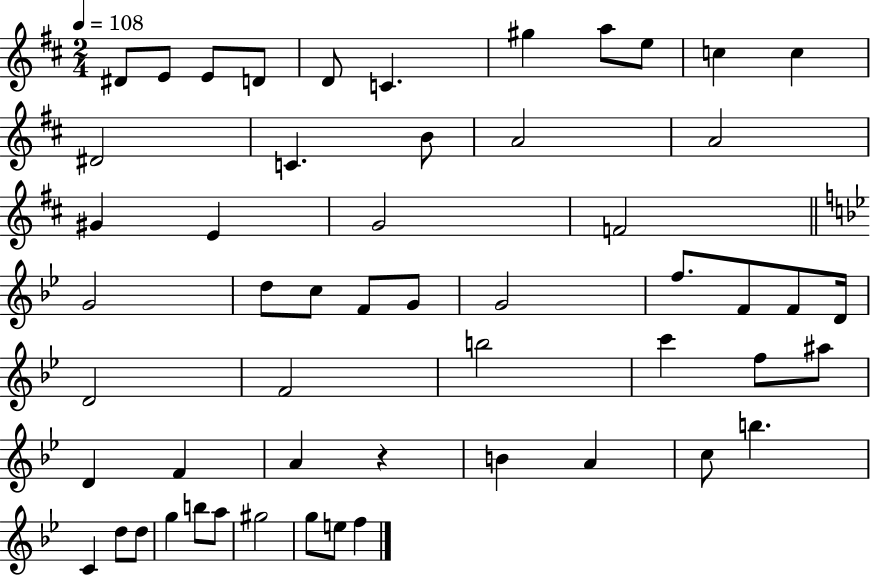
{
  \clef treble
  \numericTimeSignature
  \time 2/4
  \key d \major
  \tempo 4 = 108
  dis'8 e'8 e'8 d'8 | d'8 c'4. | gis''4 a''8 e''8 | c''4 c''4 | \break dis'2 | c'4. b'8 | a'2 | a'2 | \break gis'4 e'4 | g'2 | f'2 | \bar "||" \break \key g \minor g'2 | d''8 c''8 f'8 g'8 | g'2 | f''8. f'8 f'8 d'16 | \break d'2 | f'2 | b''2 | c'''4 f''8 ais''8 | \break d'4 f'4 | a'4 r4 | b'4 a'4 | c''8 b''4. | \break c'4 d''8 d''8 | g''4 b''8 a''8 | gis''2 | g''8 e''8 f''4 | \break \bar "|."
}